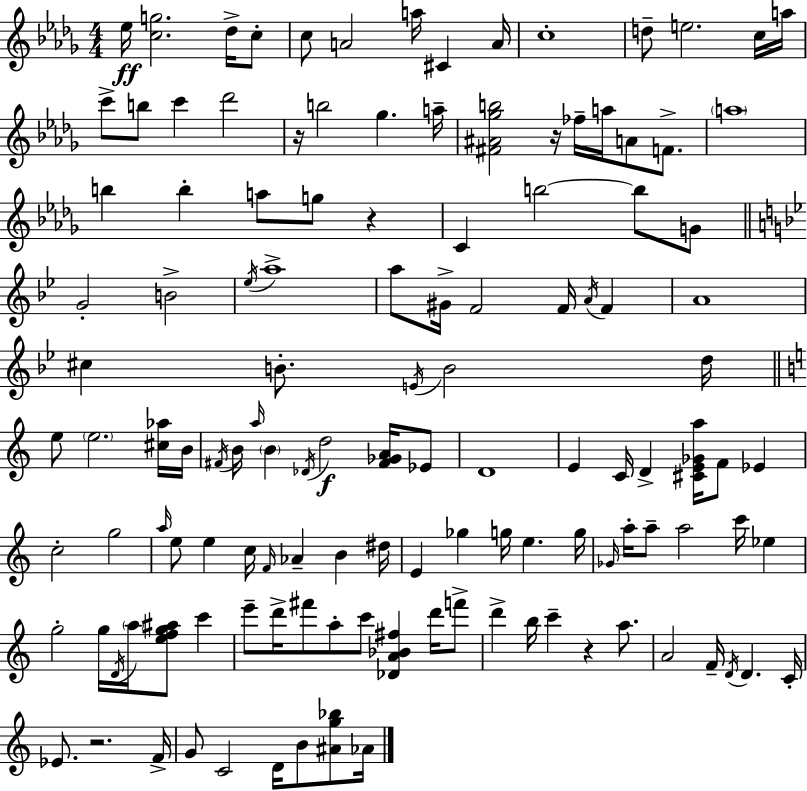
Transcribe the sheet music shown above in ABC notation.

X:1
T:
M:4/4
L:1/8
K:Bbm
!ff!e/2 [c=g]6 !accent!d/2 .c | c =A4 =a/2 ^C2 =A/2 | .c8 | !tenuto!=d =e6 c/2 =a/2 |
!accent!c' =b c'2 d'4 | z/2 =b4 g3 !tenuto!=a/2 | [^F^Ag=b]4 z/2 !tenuto!_f/2 =a/2 =A !accent!=F3/2 | =a8 |
=b2 .=b2 =a =g z2 | C2 =b4- =b =G ||
K:Gm
.G4 !accent!=B4 | {/e/2} !accent!a8 | a !accent!^G/2 F4 F/2 {/A/2} F2 | A8 |
^c2 .=B3/2 {/=E/2} =B4 d/2 ||
K:Am
e e6 [^c_a]/2 B/2 | {/^F/2} B/2 {a/2} B2 {/_D/2} !f!=d4 [^F_GA]/2 _E | D8 | E2 C/2 !accent!D2 [^CE_Ga]/2 F _E2 |
.c4 g4 | {a/2} e e2 c/2 {F/2} !tenuto!_A2 B2 ^d/2 | E2 _g2 =g/2 e3 =g/2 | {_G/2} .a/2 !tenuto!a a4 c'/2 _e2 |
.g4 g/2 {/D/2} a/2 [efg^a] c'2 | !tenuto!e' !accent!d'/2 ^f' .a c' [_DA_B^f]2 =d'/2 !accent!=f' | !accent!d'2 b/2 !tenuto!c'2 z2 a3/2 | A4 !tenuto!F/2 {/D/2} D3 .C/2 |
_E3/2 z6 !accent!F/2 | G C4 D/2 B [^Ag_b] _A/2 |]